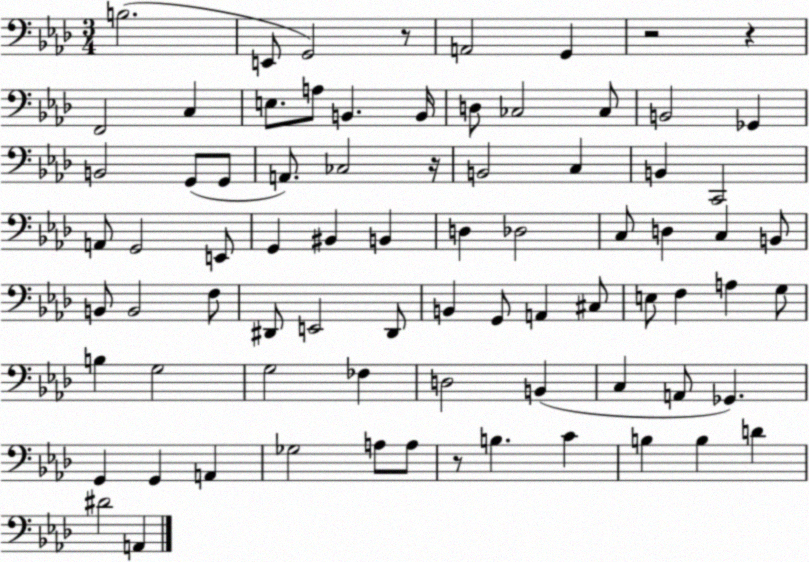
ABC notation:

X:1
T:
M:3/4
L:1/8
K:Ab clef=bass
(=B,6 | =E,, G,,4) z | =A,,4 G,,2 | z4 z2 |
F,,4 C,2 | =E,3/2 =A, =B,,3 =B,,/2 | =D, _C,4 _C, | =B,,4 _G,,2 |
=B,,4 (G,, G,, | =A,,3/2) _C,4 z/2 | =B,,4 C,2 | =B,,2 C,,4 |
=A,, G,,4 =E,, | G,,2 ^B,,2 =B,,2 | =D,2 _D,4 | C, =D,2 C,2 =B,, |
=B,, =B,,4 F, | ^D,, =E,,4 ^D,, | =B,,2 G,, =A,,2 ^C, | =E, F,2 =A,2 G, |
=B,2 G,4 | G,4 _F,2 | =D,4 (=B,,2 | C,2 =A,, _G,,3) |
G,,2 G,,2 =A,,2 | _G,4 =A, =A, | z =B,3 C2 | =B,2 =B,2 =D2 |
^D4 =A,,2 |]